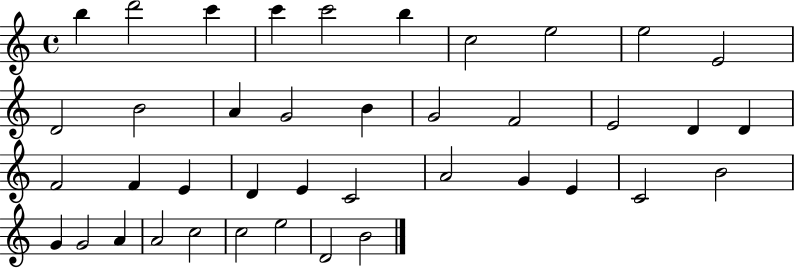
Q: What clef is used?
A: treble